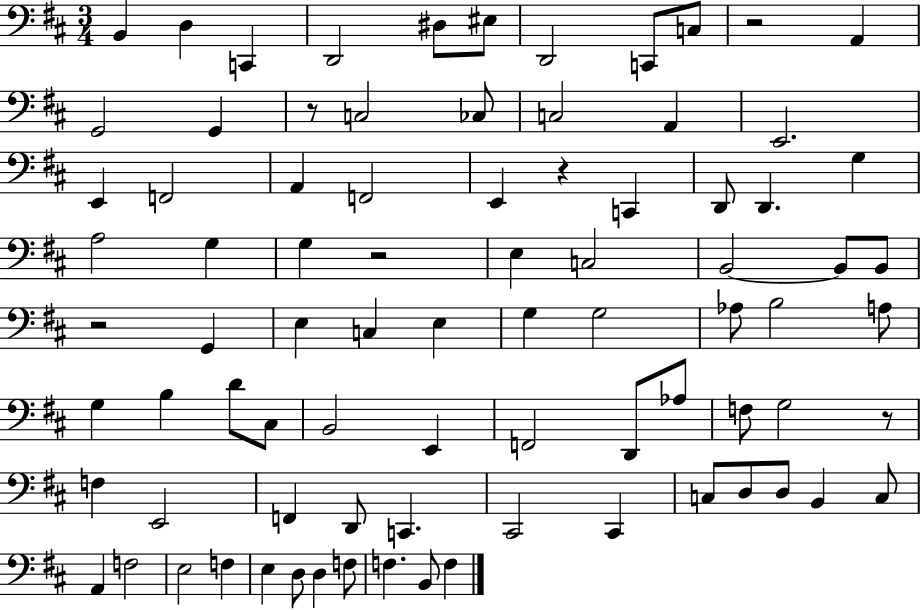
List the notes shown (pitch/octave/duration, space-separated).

B2/q D3/q C2/q D2/h D#3/e E#3/e D2/h C2/e C3/e R/h A2/q G2/h G2/q R/e C3/h Cb3/e C3/h A2/q E2/h. E2/q F2/h A2/q F2/h E2/q R/q C2/q D2/e D2/q. G3/q A3/h G3/q G3/q R/h E3/q C3/h B2/h B2/e B2/e R/h G2/q E3/q C3/q E3/q G3/q G3/h Ab3/e B3/h A3/e G3/q B3/q D4/e C#3/e B2/h E2/q F2/h D2/e Ab3/e F3/e G3/h R/e F3/q E2/h F2/q D2/e C2/q. C#2/h C#2/q C3/e D3/e D3/e B2/q C3/e A2/q F3/h E3/h F3/q E3/q D3/e D3/q F3/e F3/q. B2/e F3/q